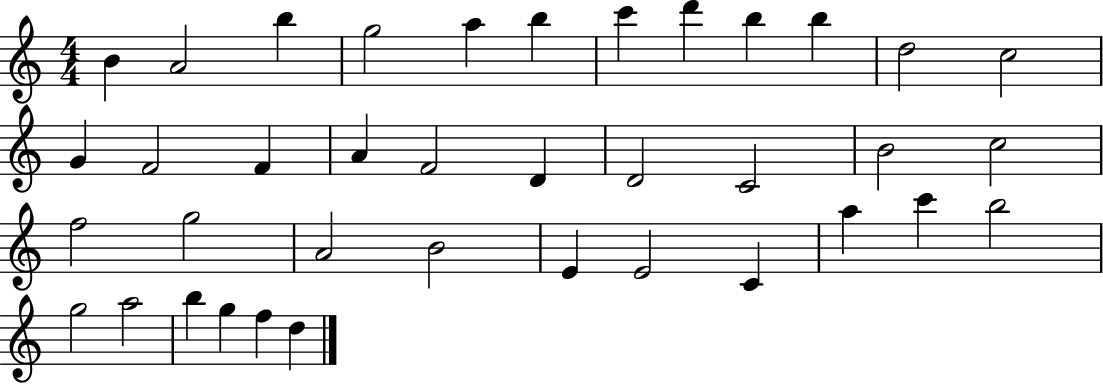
B4/q A4/h B5/q G5/h A5/q B5/q C6/q D6/q B5/q B5/q D5/h C5/h G4/q F4/h F4/q A4/q F4/h D4/q D4/h C4/h B4/h C5/h F5/h G5/h A4/h B4/h E4/q E4/h C4/q A5/q C6/q B5/h G5/h A5/h B5/q G5/q F5/q D5/q